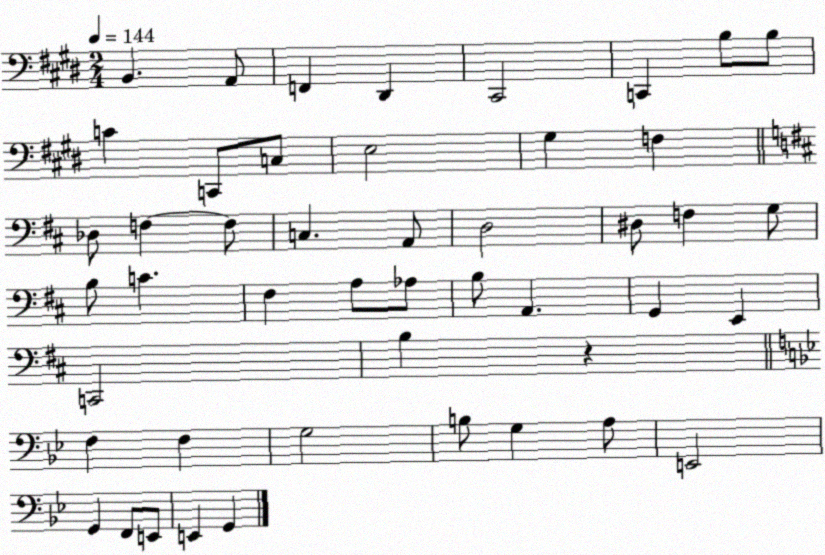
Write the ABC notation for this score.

X:1
T:
M:2/4
L:1/8
Q:1/4=144
K:E clef=bass
B,,3 A,, | =F,,2 D,,2 | C,,4 | =C,,2 B, B, |
=C2 =C,, =C, | E,4 | G,2 =F,2 ||
K:D clef=bass
_D, =F,2- =F, | =C,3 A,, | D,4 | ^D, =F,2 G, |
B, =C3 | F,2 A, _A, | B, A,,3 | G,,2 E,,2 |
=C,,4 | B,2 z2 ||
K:Gm clef=bass
F,2 F,2 | G,4 | =B, G,2 A, | =E,,4 |
G,,2 F,, =E,, | =E,,2 G,,2 |]